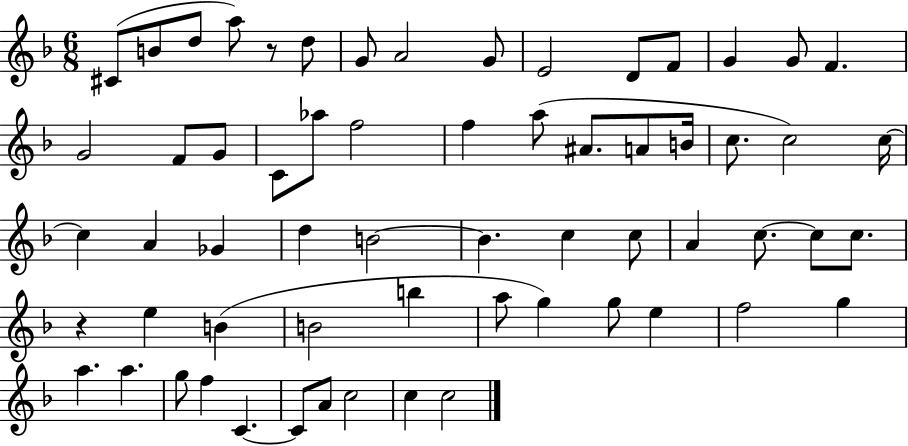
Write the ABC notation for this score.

X:1
T:
M:6/8
L:1/8
K:F
(^C =B d a) z d | G A4 G | E4 D F | G2 G F3 |
G4 F G | C _a f4 | f2 (a ^A3/2 =A =B/2 | c3/2 c4) c/2- |
c2 A2 _G2 | d2 =B4- | =B3 c2 c | A2 c3/2- c c3/2 |
z2 e2 (=B2 | =B4 =b2 | a g2) g e2 | f4 g2 |
a3 a3 | g f2 C3- | C A c4 | c2 c4 |]